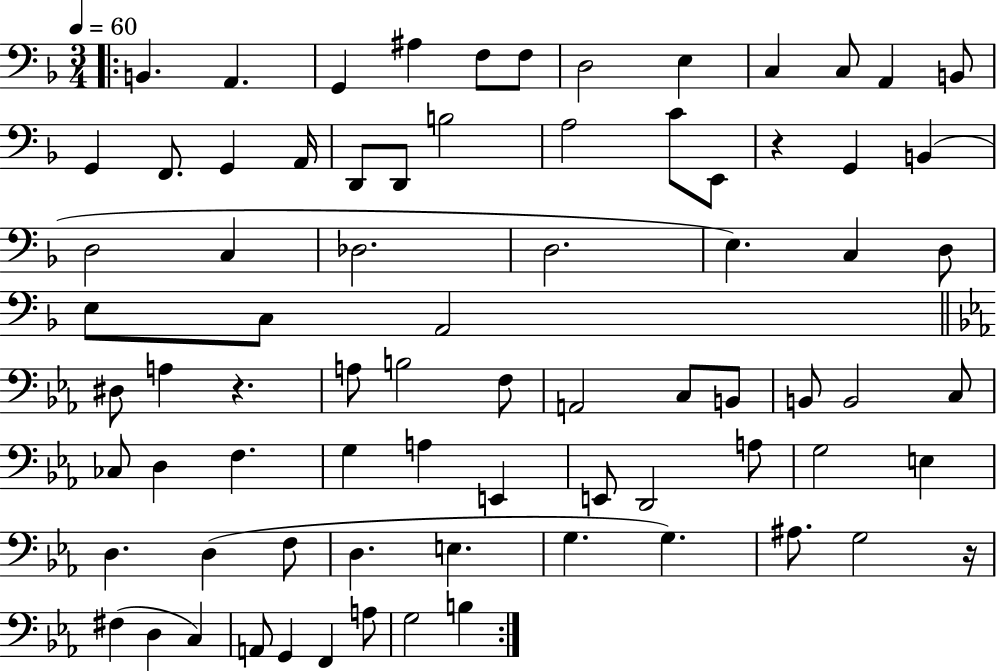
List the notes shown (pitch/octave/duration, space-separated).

B2/q. A2/q. G2/q A#3/q F3/e F3/e D3/h E3/q C3/q C3/e A2/q B2/e G2/q F2/e. G2/q A2/s D2/e D2/e B3/h A3/h C4/e E2/e R/q G2/q B2/q D3/h C3/q Db3/h. D3/h. E3/q. C3/q D3/e E3/e C3/e A2/h D#3/e A3/q R/q. A3/e B3/h F3/e A2/h C3/e B2/e B2/e B2/h C3/e Cb3/e D3/q F3/q. G3/q A3/q E2/q E2/e D2/h A3/e G3/h E3/q D3/q. D3/q F3/e D3/q. E3/q. G3/q. G3/q. A#3/e. G3/h R/s F#3/q D3/q C3/q A2/e G2/q F2/q A3/e G3/h B3/q